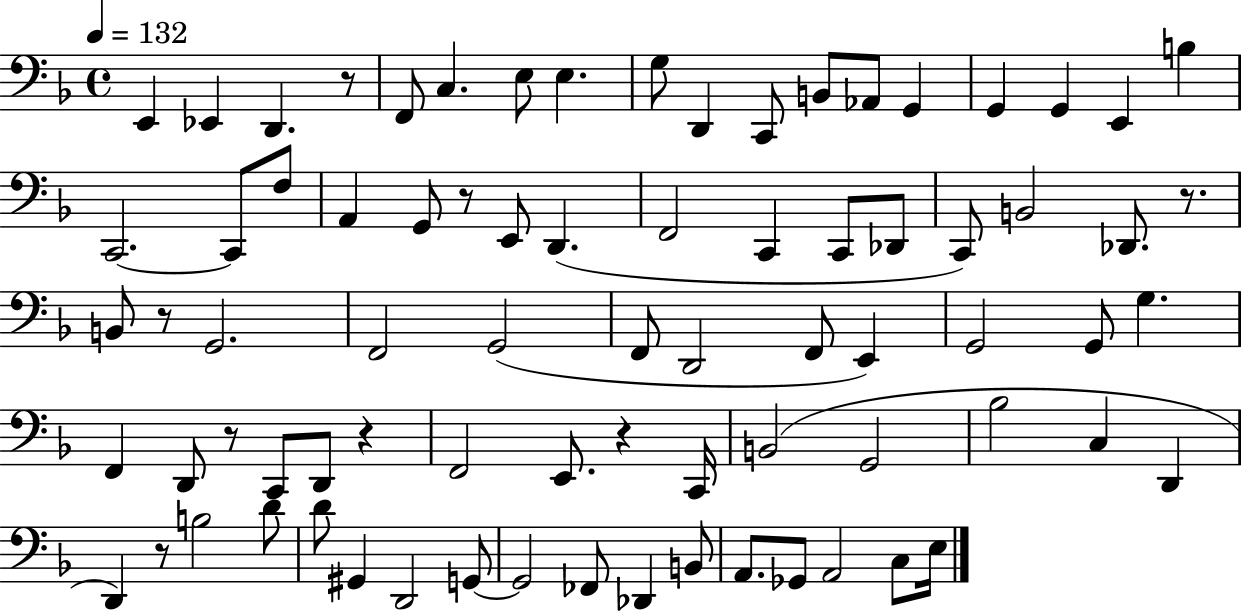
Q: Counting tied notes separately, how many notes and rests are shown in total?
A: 78